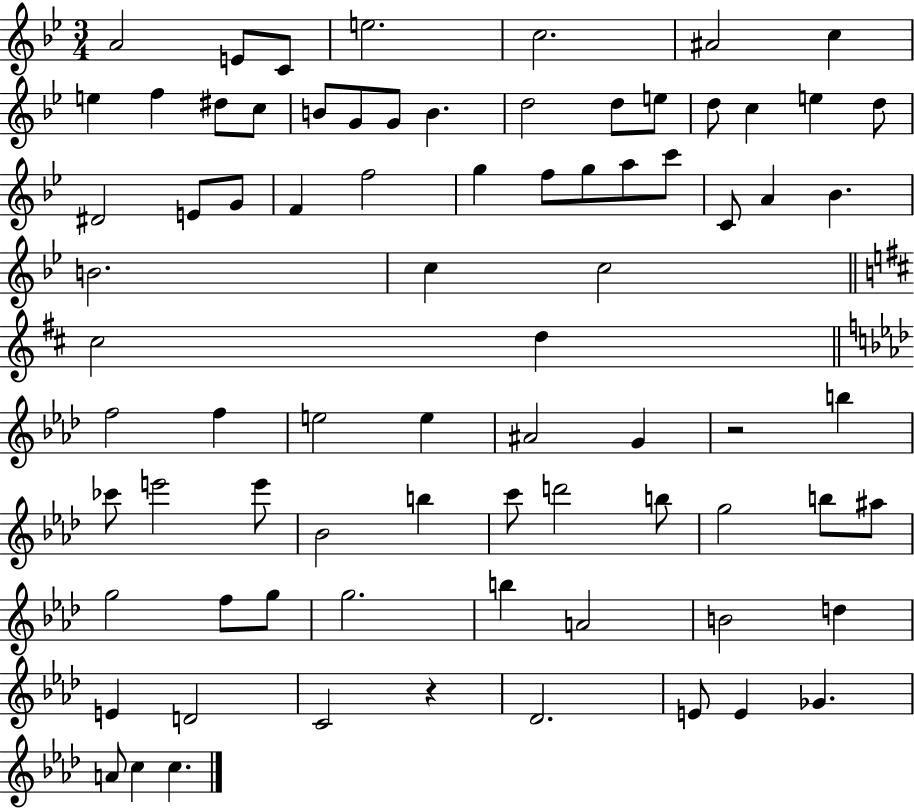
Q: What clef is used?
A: treble